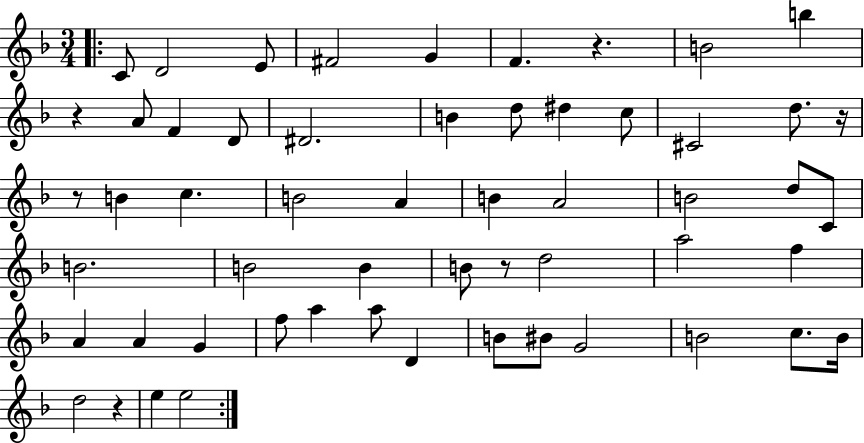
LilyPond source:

{
  \clef treble
  \numericTimeSignature
  \time 3/4
  \key f \major
  \repeat volta 2 { \bar ".|:" c'8 d'2 e'8 | fis'2 g'4 | f'4. r4. | b'2 b''4 | \break r4 a'8 f'4 d'8 | dis'2. | b'4 d''8 dis''4 c''8 | cis'2 d''8. r16 | \break r8 b'4 c''4. | b'2 a'4 | b'4 a'2 | b'2 d''8 c'8 | \break b'2. | b'2 b'4 | b'8 r8 d''2 | a''2 f''4 | \break a'4 a'4 g'4 | f''8 a''4 a''8 d'4 | b'8 bis'8 g'2 | b'2 c''8. b'16 | \break d''2 r4 | e''4 e''2 | }
}